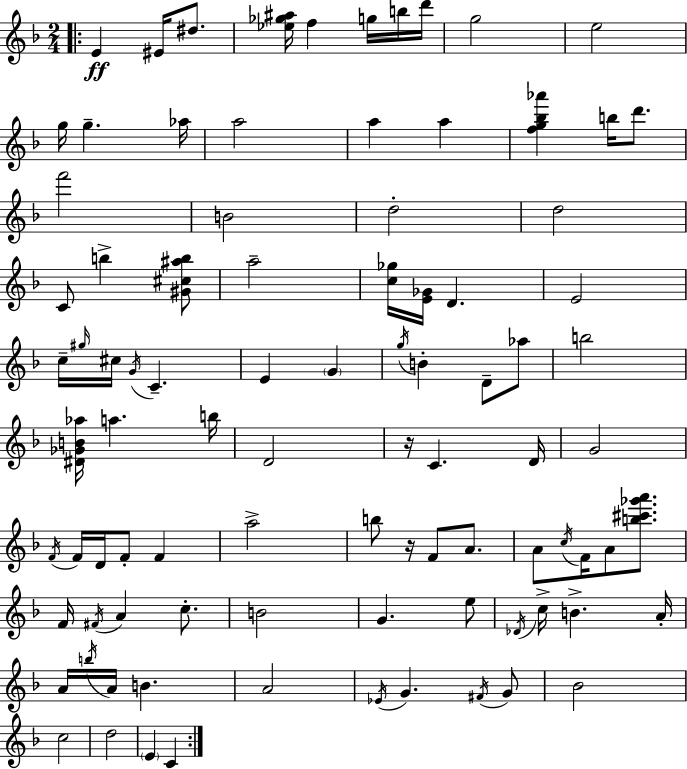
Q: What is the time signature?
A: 2/4